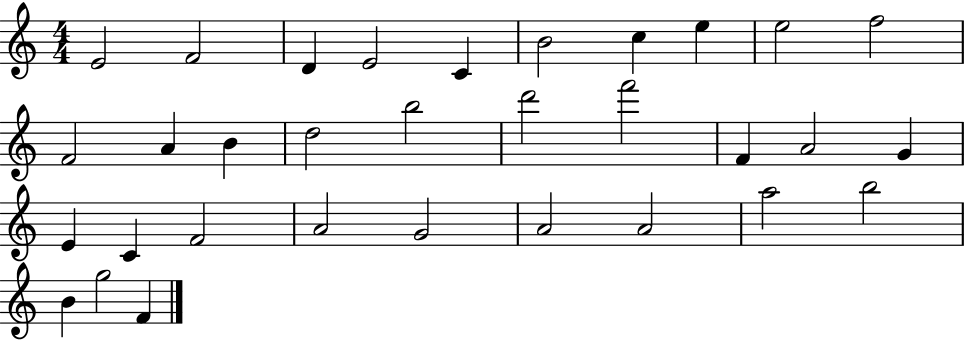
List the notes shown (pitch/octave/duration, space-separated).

E4/h F4/h D4/q E4/h C4/q B4/h C5/q E5/q E5/h F5/h F4/h A4/q B4/q D5/h B5/h D6/h F6/h F4/q A4/h G4/q E4/q C4/q F4/h A4/h G4/h A4/h A4/h A5/h B5/h B4/q G5/h F4/q